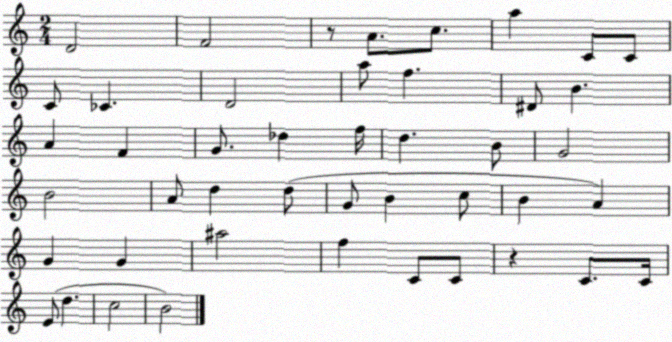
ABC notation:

X:1
T:
M:2/4
L:1/8
K:C
D4 | F4 | z A3/2 c3/2 | a2 C C |
C _C3 | D4 | a f3 | ^D B3 |
A2 F2 | G3/2 _d2 f/2 | d3 B | G4 |
B4 | A d2 (d | G B2 c | B2 A2) |
G2 G2 | ^a4 | f2 C C | z2 C3/2 C/2 |
(E d3 | c4 | B4) |]